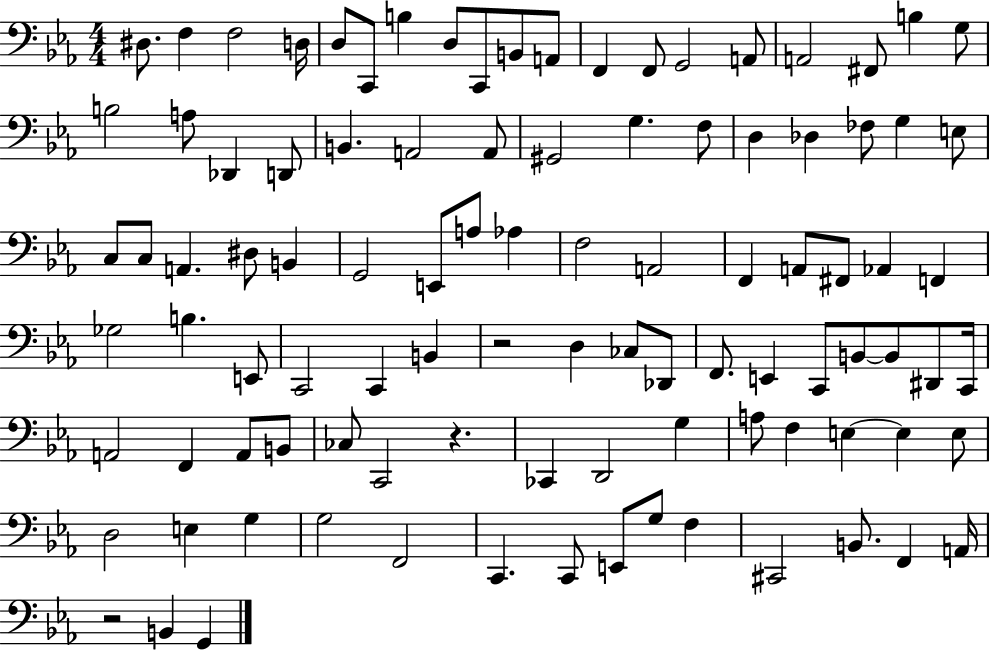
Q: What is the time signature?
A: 4/4